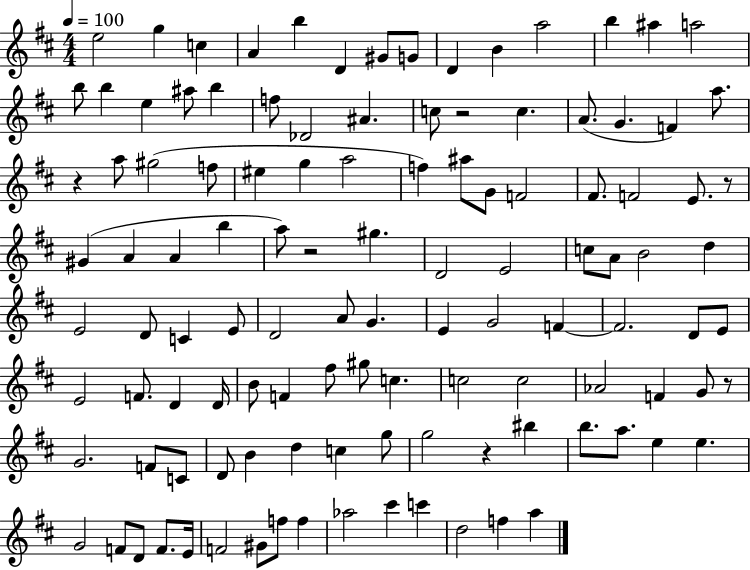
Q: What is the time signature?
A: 4/4